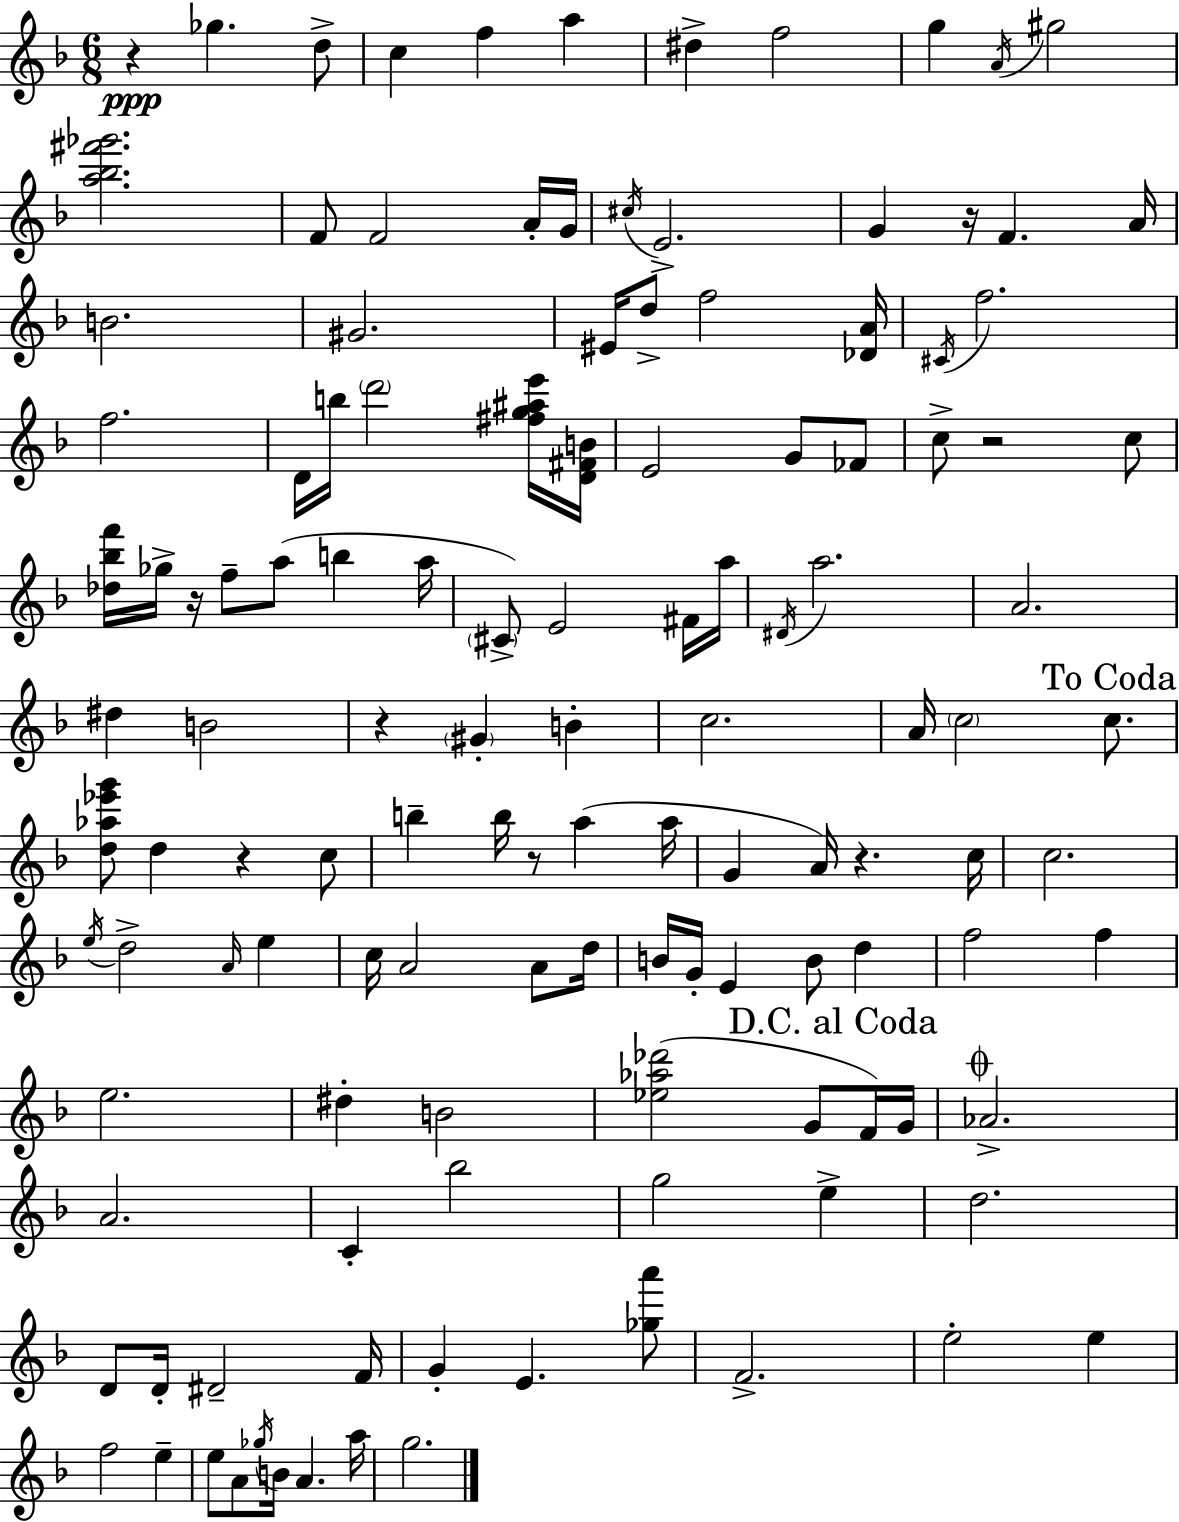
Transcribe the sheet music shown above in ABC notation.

X:1
T:
M:6/8
L:1/8
K:Dm
!ppp!z2 _g3 !accent!d | c2 f2 a2 | !accent!^d2 f4 | g2 {/A/2} ^g4 |
[ab^f'_g']6 | F F4 .A/2 G/2 | {/^c/2} !accent!E6 | G2 z/2 F3 A/2 |
=B6 | ^G6 | ^E/2 !accent!d f4 [_DA]/2 | {/^C/2} f6 |
f6 | D/2 =b/2 d'4 [^fg^ae']/2 [D^F=B]/2 | E4 G _F | !accent!c z4 c |
[_dbf']/2 !accent!_g/2 z/2 !tenuto!f (a =b2 a/2 | !accent!^C) E4 ^F/2 a/2 | {/^D/2} a6 | A6 |
^d2 =B4 | z2 .^G2 .=B2 | c6 | A/2 c4 c3/2 "^To Coda"|
[d_a_e'g'] d2 z2 c | !tenuto!=b2 =b/2 z (a2 a/2 | G2 A/2) z3 c/2 | c6 |
{/e/2} !accent!d4 {A/2} e2 | c/2 A4 A d/2 | =B/2 .G/2 E2 =B d2 | f4 f2 |
e6 | .^d2 =B4 | ([_e_a_d']4 G F/2) G/2 "^D.C. al Coda"| !coda!!accent!_A6 |
A6 | .C2 b4 | g4 !accent!e2 | d6 |
D .D/2 !tenuto!^D4 F/2 | .G2 E3 [_ga'] | !accent!F6 | .e4 e2 |
f4 !tenuto!e2 | e A {/_g/2} =B/2 A3 a/2 | g6 |]